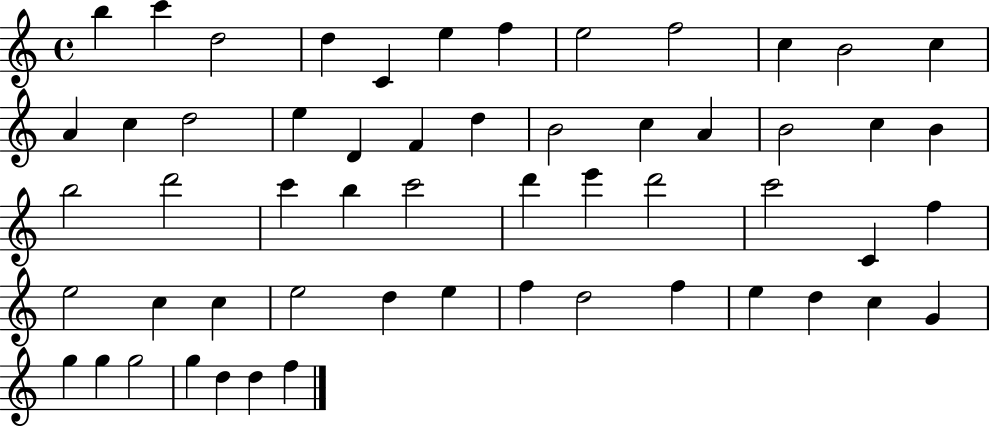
{
  \clef treble
  \time 4/4
  \defaultTimeSignature
  \key c \major
  b''4 c'''4 d''2 | d''4 c'4 e''4 f''4 | e''2 f''2 | c''4 b'2 c''4 | \break a'4 c''4 d''2 | e''4 d'4 f'4 d''4 | b'2 c''4 a'4 | b'2 c''4 b'4 | \break b''2 d'''2 | c'''4 b''4 c'''2 | d'''4 e'''4 d'''2 | c'''2 c'4 f''4 | \break e''2 c''4 c''4 | e''2 d''4 e''4 | f''4 d''2 f''4 | e''4 d''4 c''4 g'4 | \break g''4 g''4 g''2 | g''4 d''4 d''4 f''4 | \bar "|."
}